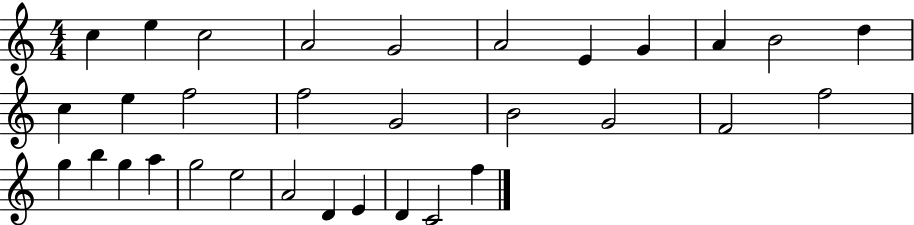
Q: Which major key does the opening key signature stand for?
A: C major